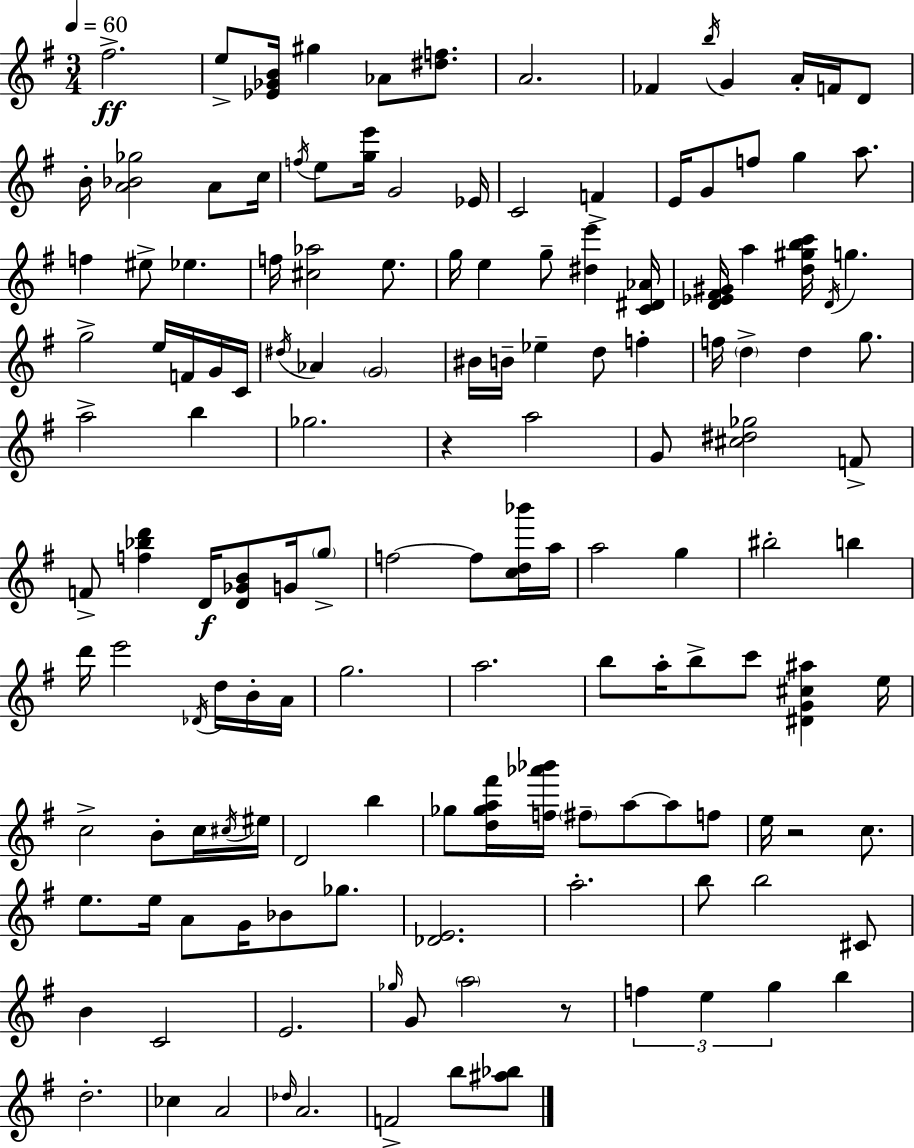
X:1
T:
M:3/4
L:1/8
Q:1/4=60
K:G
!ff!!accent!f6 | !accent!e [_E_GB]/2 ^g2 _A [^d=f]3/2 | A6 | _F2 {/b/2} G2 .A/2 =F/2 D |
.B/2 [A_B_g]4 A c/2 | {/=f/2} e [ge']/2 G4 _E/2 | C4 !accent!=F2 | E/2 G =f g2 a3/2 |
=f2 !accent!^e _e3 | =f/2 [^c_a]4 e3/2 | g/2 e2 !tenuto!g [^de']2 [C^D_A]/2 | [D_EF^G]/2 a2 [d^gbc']/2 {/D/2} =g3 |
!accent!g4 e/2 =F/2 G/2 C/2 | {/^d/2} _A2 G4 | ^B/2 !tenuto!=B/2 !tenuto!_e2 d .=f2 | =f/2 !accent!d2 d2 g3/2 |
!accent!a4 b2 | _g6 | z2 a4 | G [^c^d_g]4 !accent!=F |
!accent!=F [=f_bd']2 !f!D/2 [D_G=B] =G/2 !accent!=g | =f4- =f [cd_b']/2 a/2 | a4 g2 | .^b4 =b2 |
d'/2 e'4 {/_D/2} =d/2 .B/2 A/2 | g6 | a6 | b .a/2 !accent!b c' [^DG^c^a]2 e/2 |
!accent!c4 .B c/2 {/^c/2} ^e/2 | D4 b2 | _g [d_gaf']/2 [=f_a'_b']/2 !tenuto!^f =a- =a =f | e/2 z4 c3/2 |
e3/2 e/2 A G/2 _B _g3/2 | [_DE]6 | .a6 | b b4 ^C |
B2 C4 | E6 | {_g/2} =G a4 z | (3=f2 e2 g2 b2 |
.d6 | _c2 A4 | {_d/2} A6 | !accent!=F4 b [^a_b] |]